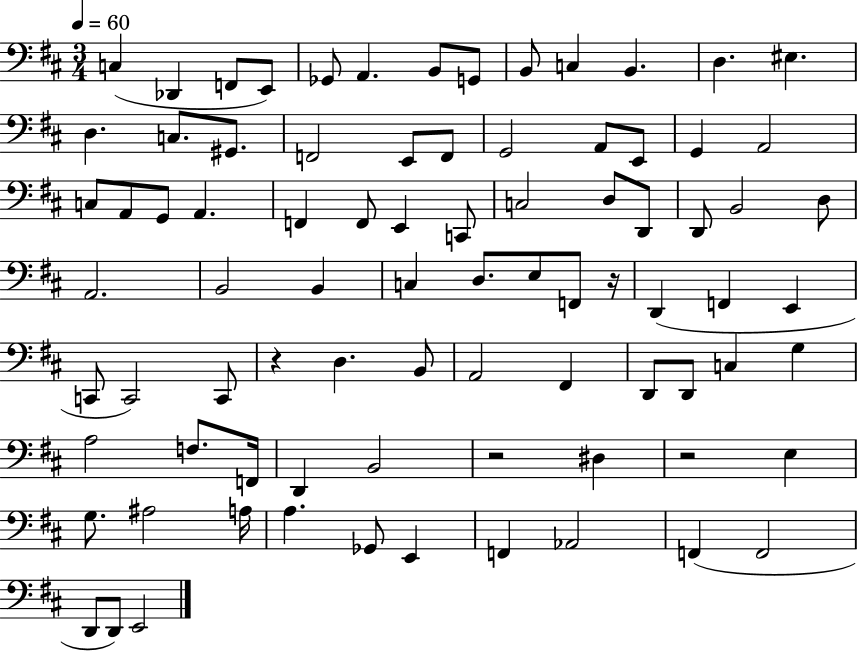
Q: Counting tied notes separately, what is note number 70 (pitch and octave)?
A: A3